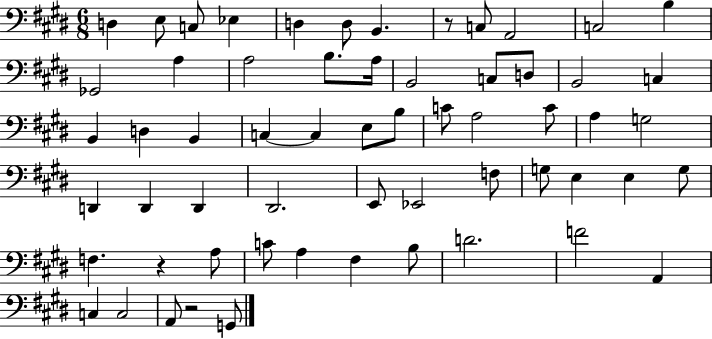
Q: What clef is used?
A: bass